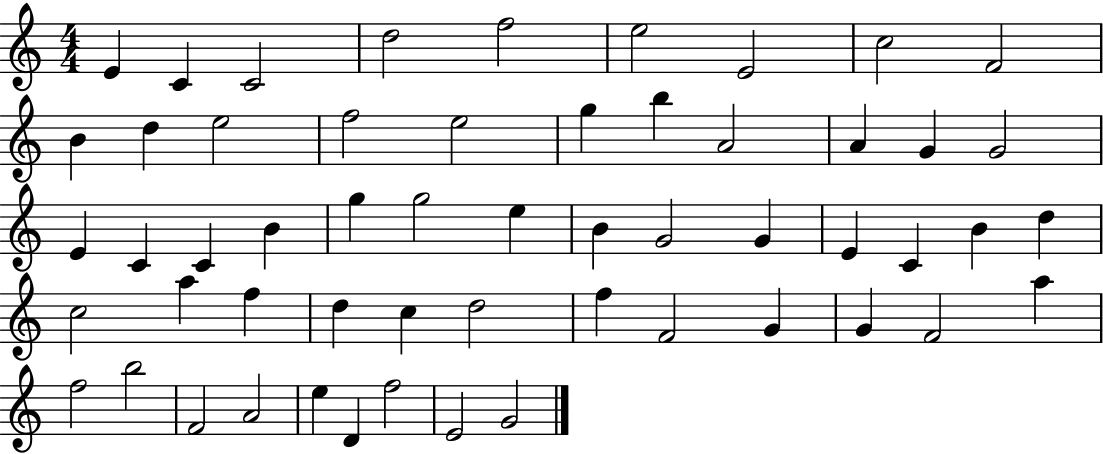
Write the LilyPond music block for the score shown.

{
  \clef treble
  \numericTimeSignature
  \time 4/4
  \key c \major
  e'4 c'4 c'2 | d''2 f''2 | e''2 e'2 | c''2 f'2 | \break b'4 d''4 e''2 | f''2 e''2 | g''4 b''4 a'2 | a'4 g'4 g'2 | \break e'4 c'4 c'4 b'4 | g''4 g''2 e''4 | b'4 g'2 g'4 | e'4 c'4 b'4 d''4 | \break c''2 a''4 f''4 | d''4 c''4 d''2 | f''4 f'2 g'4 | g'4 f'2 a''4 | \break f''2 b''2 | f'2 a'2 | e''4 d'4 f''2 | e'2 g'2 | \break \bar "|."
}